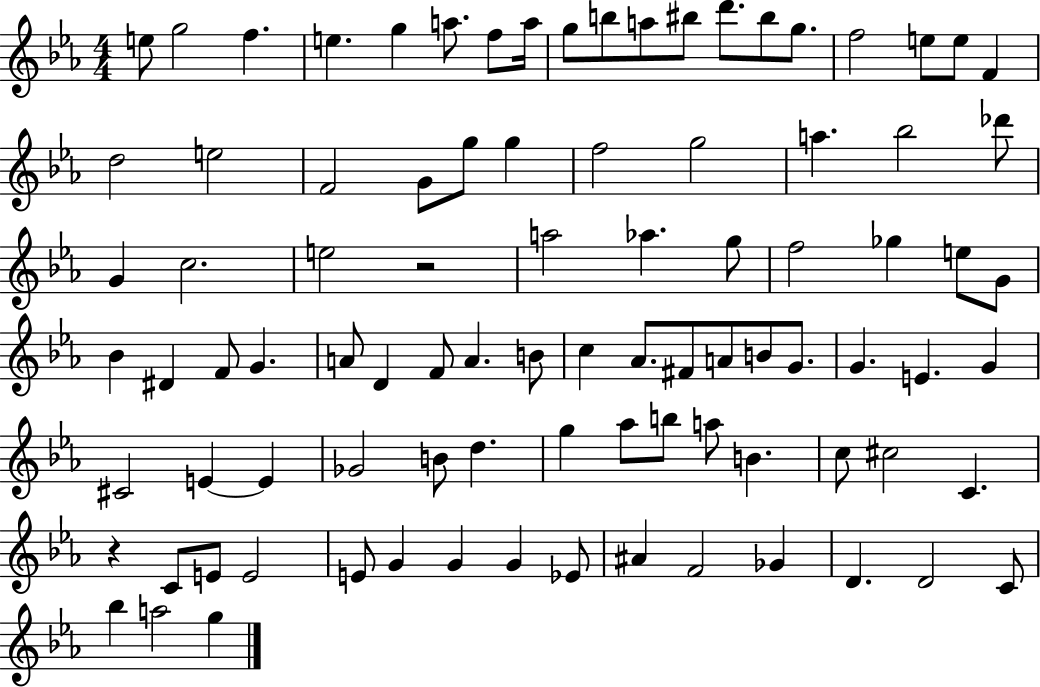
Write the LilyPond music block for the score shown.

{
  \clef treble
  \numericTimeSignature
  \time 4/4
  \key ees \major
  e''8 g''2 f''4. | e''4. g''4 a''8. f''8 a''16 | g''8 b''8 a''8 bis''8 d'''8. bis''8 g''8. | f''2 e''8 e''8 f'4 | \break d''2 e''2 | f'2 g'8 g''8 g''4 | f''2 g''2 | a''4. bes''2 des'''8 | \break g'4 c''2. | e''2 r2 | a''2 aes''4. g''8 | f''2 ges''4 e''8 g'8 | \break bes'4 dis'4 f'8 g'4. | a'8 d'4 f'8 a'4. b'8 | c''4 aes'8. fis'8 a'8 b'8 g'8. | g'4. e'4. g'4 | \break cis'2 e'4~ e'4 | ges'2 b'8 d''4. | g''4 aes''8 b''8 a''8 b'4. | c''8 cis''2 c'4. | \break r4 c'8 e'8 e'2 | e'8 g'4 g'4 g'4 ees'8 | ais'4 f'2 ges'4 | d'4. d'2 c'8 | \break bes''4 a''2 g''4 | \bar "|."
}